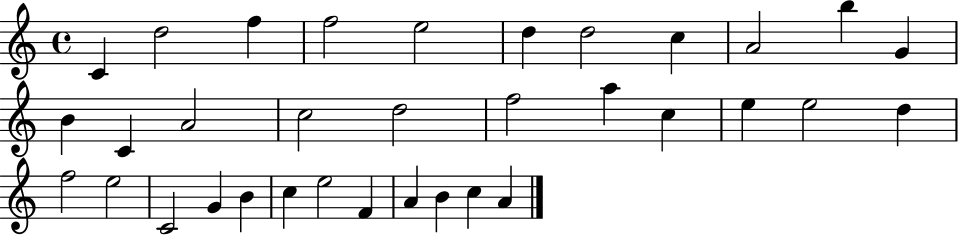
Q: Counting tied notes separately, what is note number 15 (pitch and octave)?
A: C5